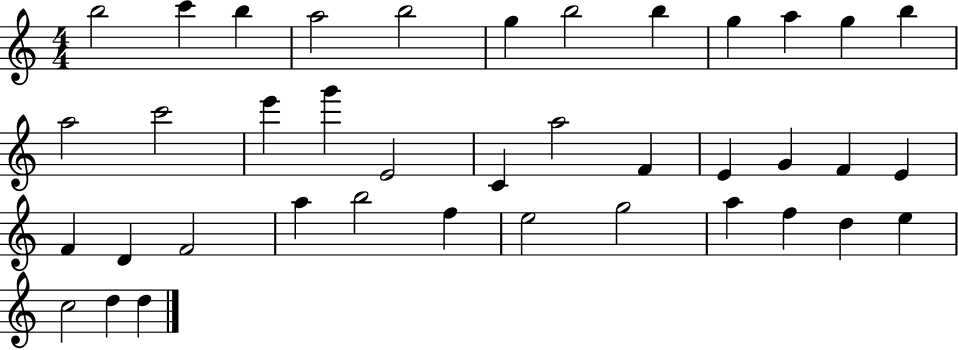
B5/h C6/q B5/q A5/h B5/h G5/q B5/h B5/q G5/q A5/q G5/q B5/q A5/h C6/h E6/q G6/q E4/h C4/q A5/h F4/q E4/q G4/q F4/q E4/q F4/q D4/q F4/h A5/q B5/h F5/q E5/h G5/h A5/q F5/q D5/q E5/q C5/h D5/q D5/q